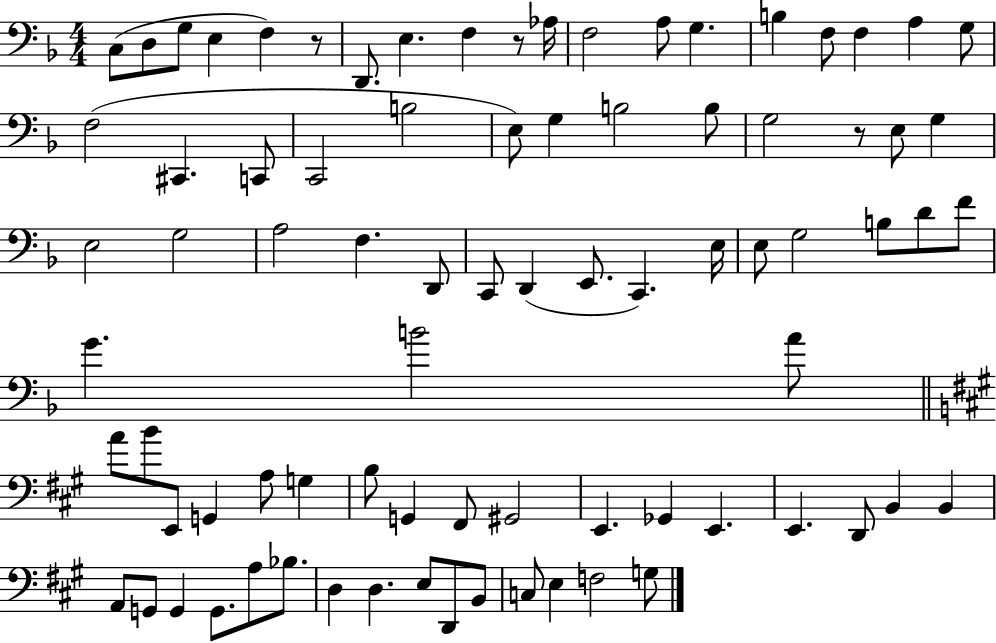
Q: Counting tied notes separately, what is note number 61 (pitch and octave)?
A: E2